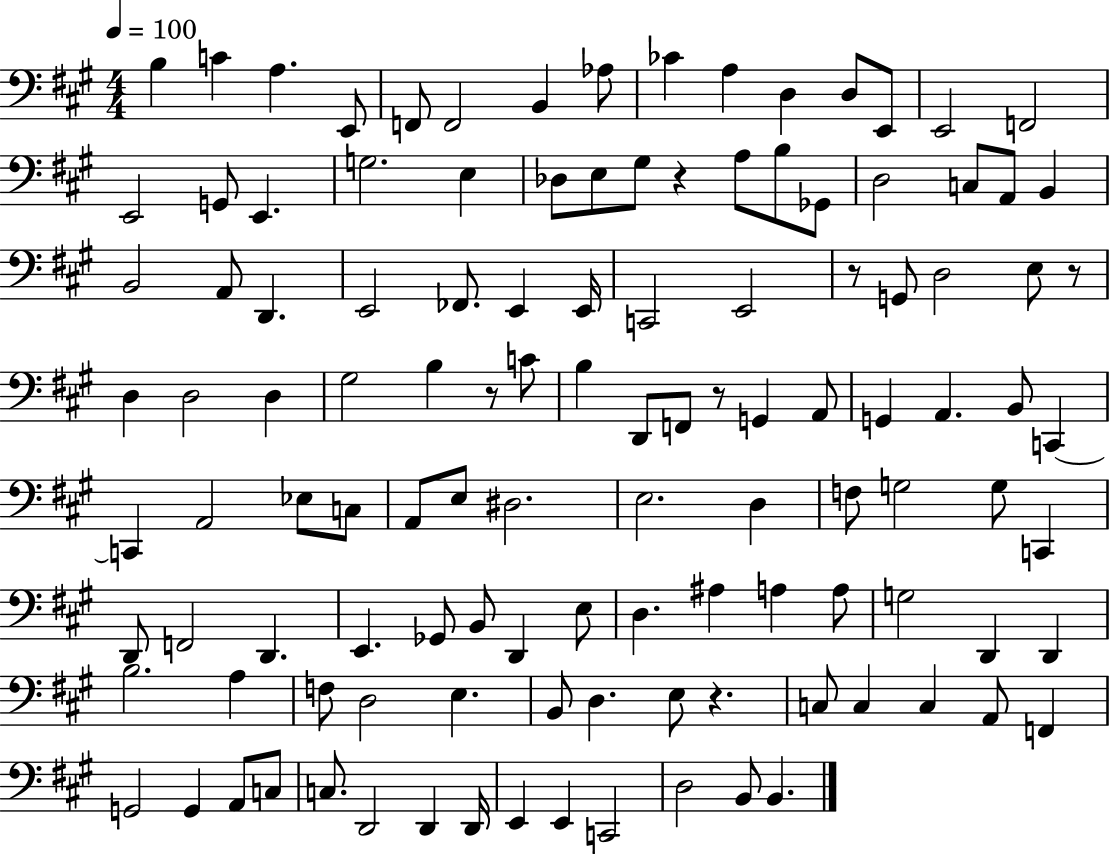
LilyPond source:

{
  \clef bass
  \numericTimeSignature
  \time 4/4
  \key a \major
  \tempo 4 = 100
  b4 c'4 a4. e,8 | f,8 f,2 b,4 aes8 | ces'4 a4 d4 d8 e,8 | e,2 f,2 | \break e,2 g,8 e,4. | g2. e4 | des8 e8 gis8 r4 a8 b8 ges,8 | d2 c8 a,8 b,4 | \break b,2 a,8 d,4. | e,2 fes,8. e,4 e,16 | c,2 e,2 | r8 g,8 d2 e8 r8 | \break d4 d2 d4 | gis2 b4 r8 c'8 | b4 d,8 f,8 r8 g,4 a,8 | g,4 a,4. b,8 c,4~ | \break c,4 a,2 ees8 c8 | a,8 e8 dis2. | e2. d4 | f8 g2 g8 c,4 | \break d,8 f,2 d,4. | e,4. ges,8 b,8 d,4 e8 | d4. ais4 a4 a8 | g2 d,4 d,4 | \break b2. a4 | f8 d2 e4. | b,8 d4. e8 r4. | c8 c4 c4 a,8 f,4 | \break g,2 g,4 a,8 c8 | c8. d,2 d,4 d,16 | e,4 e,4 c,2 | d2 b,8 b,4. | \break \bar "|."
}